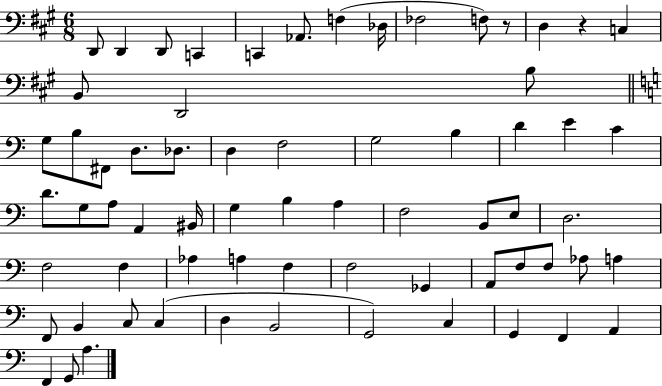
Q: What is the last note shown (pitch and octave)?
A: A3